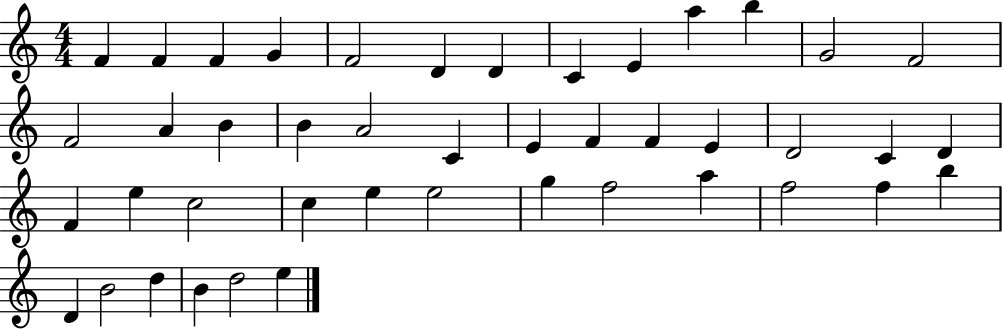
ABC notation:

X:1
T:
M:4/4
L:1/8
K:C
F2 F2 F2 G2 | F4 D2 D2 | C2 E2 a2 b2 | G4 F4 |
F4 A2 B2 | B2 A4 C2 | E2 F2 F2 E2 | D4 C2 D2 |
F2 e2 c4 | c2 e2 e4 | g2 f4 a2 | f4 f2 b2 |
D2 B4 d2 | B2 d4 e2 |]